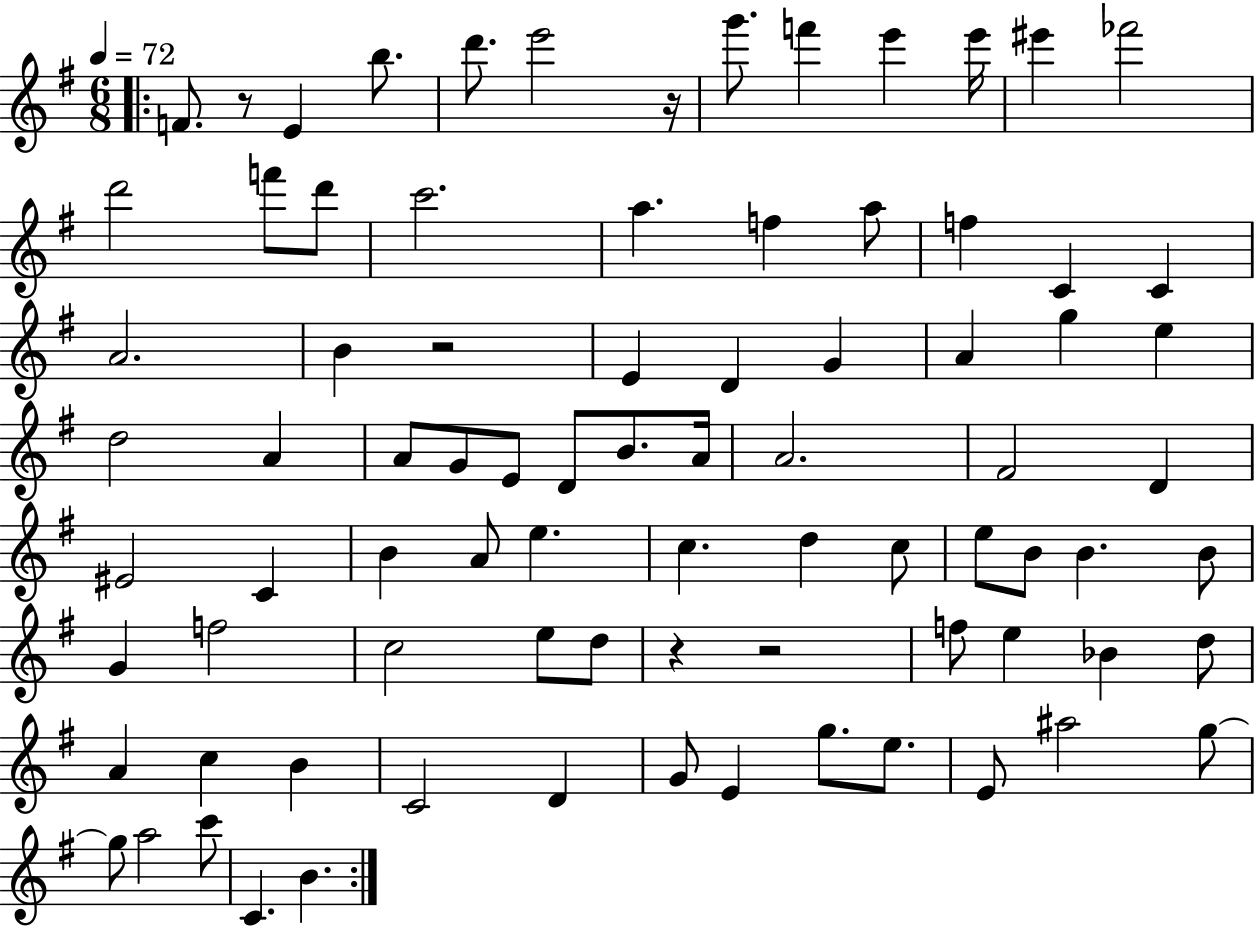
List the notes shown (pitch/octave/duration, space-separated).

F4/e. R/e E4/q B5/e. D6/e. E6/h R/s G6/e. F6/q E6/q E6/s E#6/q Fb6/h D6/h F6/e D6/e C6/h. A5/q. F5/q A5/e F5/q C4/q C4/q A4/h. B4/q R/h E4/q D4/q G4/q A4/q G5/q E5/q D5/h A4/q A4/e G4/e E4/e D4/e B4/e. A4/s A4/h. F#4/h D4/q E#4/h C4/q B4/q A4/e E5/q. C5/q. D5/q C5/e E5/e B4/e B4/q. B4/e G4/q F5/h C5/h E5/e D5/e R/q R/h F5/e E5/q Bb4/q D5/e A4/q C5/q B4/q C4/h D4/q G4/e E4/q G5/e. E5/e. E4/e A#5/h G5/e G5/e A5/h C6/e C4/q. B4/q.